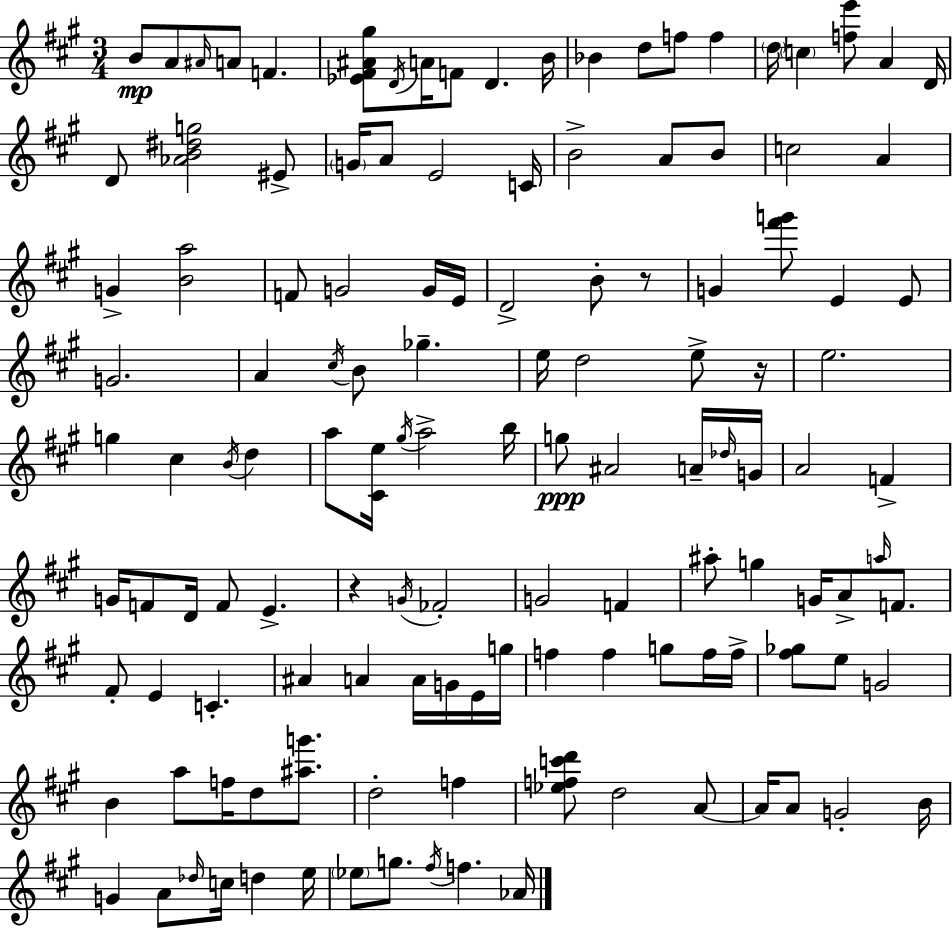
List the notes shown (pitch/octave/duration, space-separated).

B4/e A4/e {A#4/s} A4/e F4/q. [Eb4,F#4,A#4,G#5]/e {D4/s} A4/s F4/e D4/q. B4/s Bb4/q D5/e F5/e F5/q D5/s C5/q [F5,E6]/e A4/q D4/s D4/e [Ab4,B4,D#5,G5]/h E#4/e G4/s A4/e E4/h C4/s B4/h A4/e B4/e C5/h A4/q G4/q [B4,A5]/h F4/e G4/h G4/s E4/s D4/h B4/e R/e G4/q [F#6,G6]/e E4/q E4/e G4/h. A4/q {C#5/s} B4/e Gb5/q. E5/s D5/h E5/e R/s E5/h. G5/q C#5/q {B4/s} D5/q A5/e [C#4,E5]/s {G#5/s} A5/h B5/s G5/e A#4/h A4/s {Db5/s} G4/s A4/h F4/q G4/s F4/e D4/s F4/e E4/q. R/q {G4/s} Fb4/h G4/h F4/q A#5/e G5/q G4/s A4/e {A5/s} F4/e. F#4/e E4/q C4/q. A#4/q A4/q A4/s G4/s E4/s G5/s F5/q F5/q G5/e F5/s F5/s [F#5,Gb5]/e E5/e G4/h B4/q A5/e F5/s D5/e [A#5,G6]/e. D5/h F5/q [Eb5,F5,C6,D6]/e D5/h A4/e A4/s A4/e G4/h B4/s G4/q A4/e {Db5/s} C5/s D5/q E5/s Eb5/e G5/e. {F#5/s} F5/q. Ab4/s